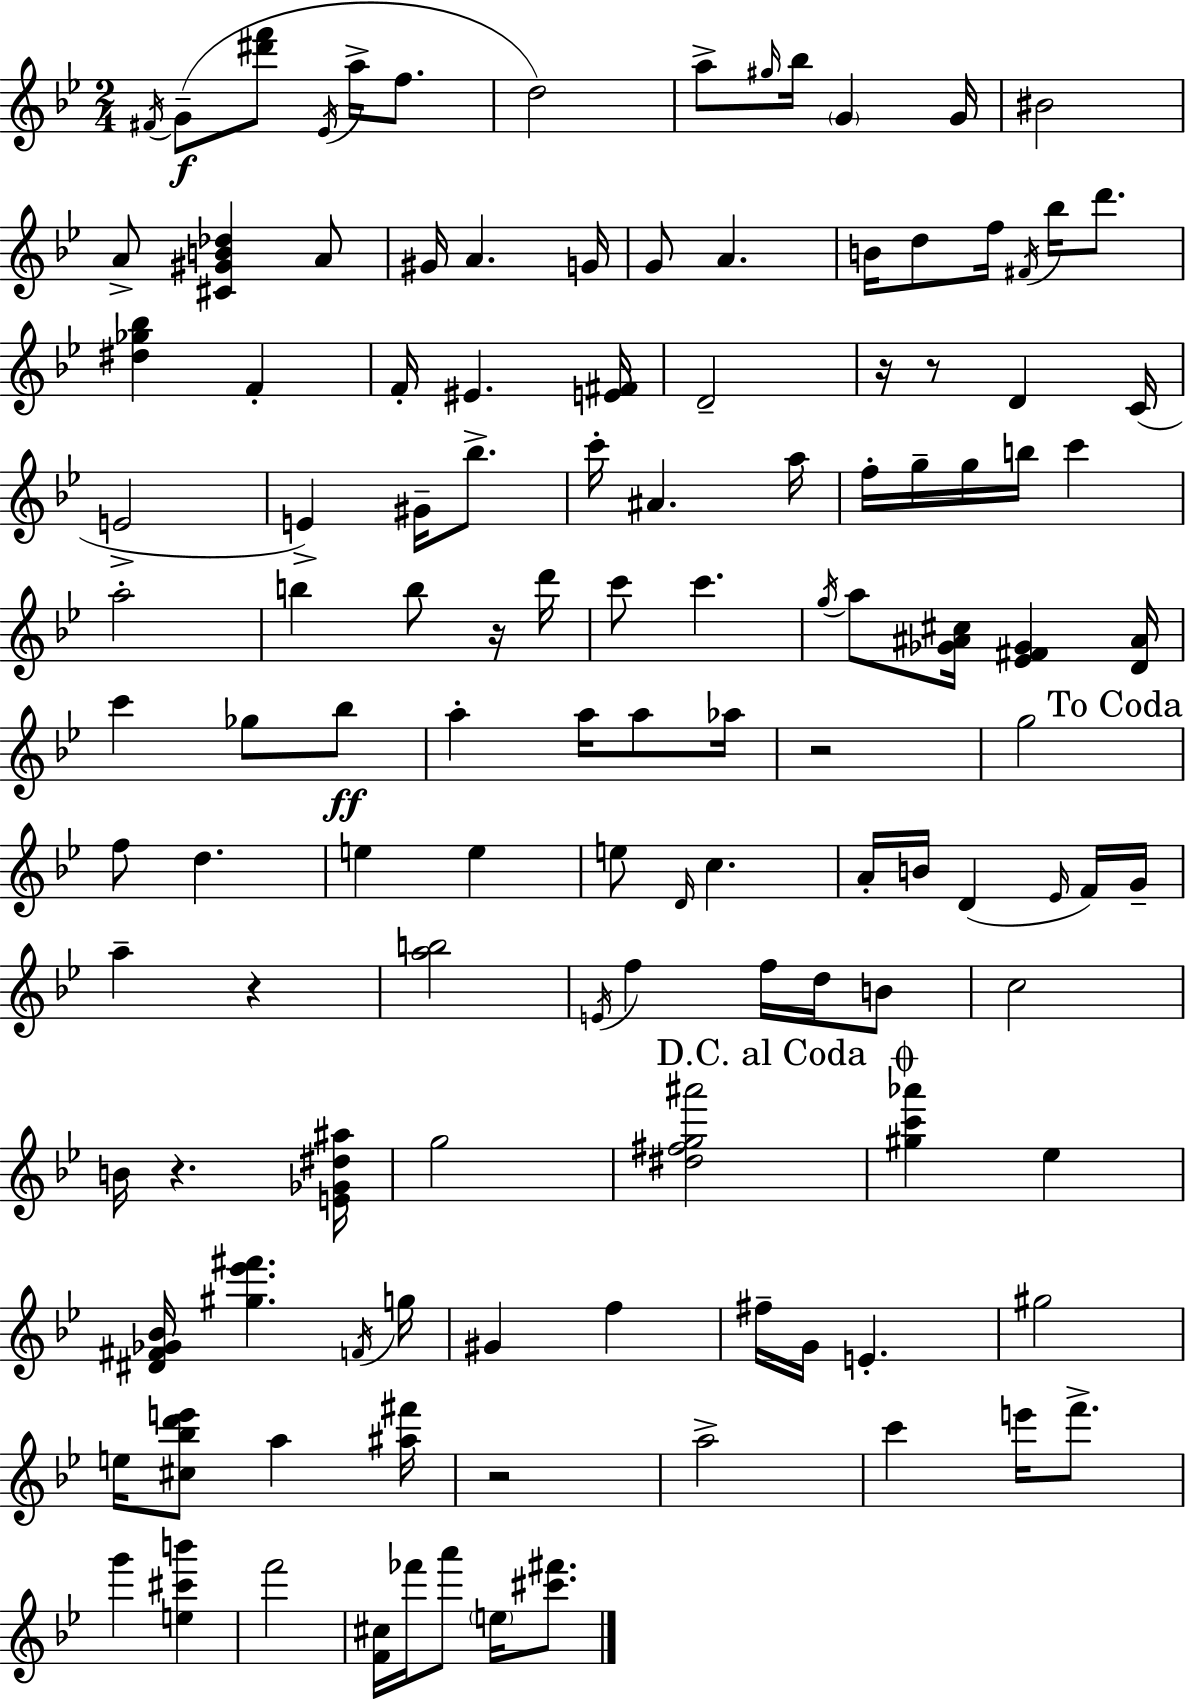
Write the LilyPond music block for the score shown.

{
  \clef treble
  \numericTimeSignature
  \time 2/4
  \key g \minor
  \acciaccatura { fis'16 }\f g'8--( <dis''' f'''>8 \acciaccatura { ees'16 } a''16-> f''8. | d''2) | a''8-> \grace { gis''16 } bes''16 \parenthesize g'4 g'16 | bis'2 | \break a'8-> <cis' gis' b' des''>4 a'8 | gis'16 a'4. g'16 | g'8 a'4. | b'16 d''8 f''16 \acciaccatura { fis'16 } bes''16 d'''8. | \break <dis'' ges'' bes''>4 f'4-. | f'16-. eis'4. <e' fis'>16 | d'2-- | r16 r8 d'4 c'16( | \break e'2-> | e'4->) gis'16-- bes''8.-> | c'''16-. ais'4. a''16 | f''16-. g''16-- g''16 b''16 c'''4 | \break a''2-. | b''4 b''8 r16 d'''16 | c'''8 c'''4. | \acciaccatura { g''16 } a''8 <ges' ais' cis''>16 <ees' fis' ges'>4 <d' ais'>16 | \break c'''4 ges''8 bes''8\ff | a''4-. a''16 a''8 aes''16 | r2 | g''2 | \break \once \override Score.RehearsalMark.break-visibility = #begin-of-line-invisible \once \override Score.RehearsalMark.self-alignment-X = #RIGHT \mark "To Coda" f''8 d''4. | e''4 e''4 | e''8 \grace { d'16 } c''4. | a'16-. b'16 d'4( \grace { ees'16 } f'16) g'16-- | \break a''4-- r4 | <a'' b''>2 | \acciaccatura { e'16 } f''4 f''16 d''16 b'8 | c''2 | \break b'16 r4. <e' ges' dis'' ais''>16 | g''2 | <dis'' fis'' g'' ais'''>2 | \once \override Score.RehearsalMark.break-visibility = #begin-of-line-invisible \once \override Score.RehearsalMark.self-alignment-X = #RIGHT \mark "D.C. al Coda" <>^\markup { \musicglyph "scripts.coda" } <gis'' c''' aes'''>4 ees''4 | \break <dis' fis' ges' bes'>16 <gis'' ees''' fis'''>4. \acciaccatura { f'16 } g''16 | gis'4 f''4 | fis''16-- g'16 e'4.-. | gis''2 | \break e''16 <cis'' bes'' d''' e'''>8 a''4 <ais'' fis'''>16 | r2 | a''2-> | c'''4 e'''16 f'''8.-> | \break g'''4 <e'' cis''' b'''>4 | f'''2 | <f' cis''>16 fes'''16 a'''8 \parenthesize e''16 <cis''' fis'''>8. | \bar "|."
}